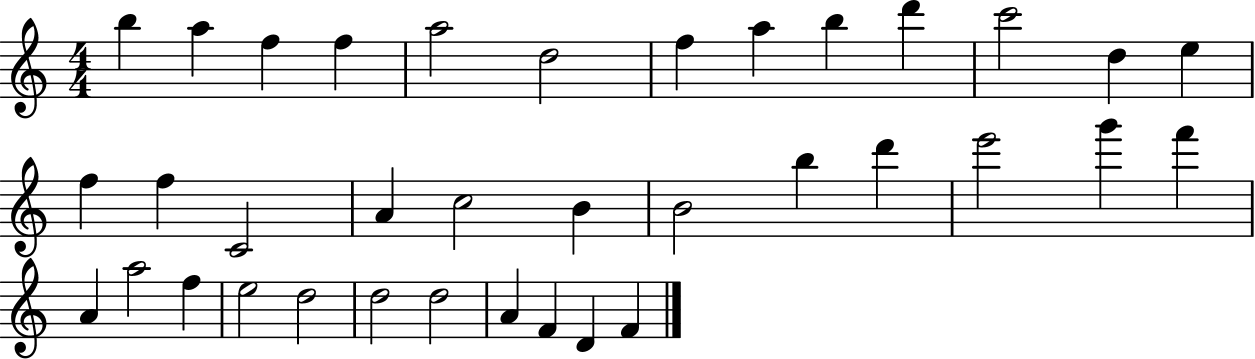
{
  \clef treble
  \numericTimeSignature
  \time 4/4
  \key c \major
  b''4 a''4 f''4 f''4 | a''2 d''2 | f''4 a''4 b''4 d'''4 | c'''2 d''4 e''4 | \break f''4 f''4 c'2 | a'4 c''2 b'4 | b'2 b''4 d'''4 | e'''2 g'''4 f'''4 | \break a'4 a''2 f''4 | e''2 d''2 | d''2 d''2 | a'4 f'4 d'4 f'4 | \break \bar "|."
}